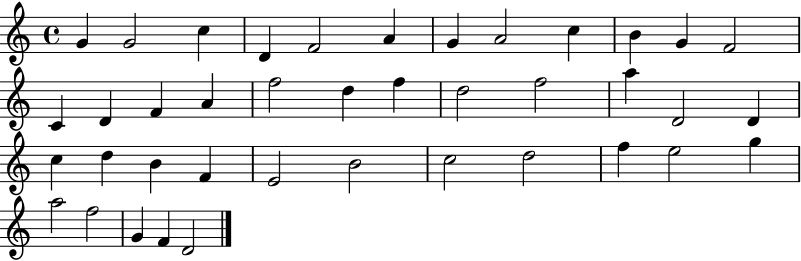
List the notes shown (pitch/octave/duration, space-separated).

G4/q G4/h C5/q D4/q F4/h A4/q G4/q A4/h C5/q B4/q G4/q F4/h C4/q D4/q F4/q A4/q F5/h D5/q F5/q D5/h F5/h A5/q D4/h D4/q C5/q D5/q B4/q F4/q E4/h B4/h C5/h D5/h F5/q E5/h G5/q A5/h F5/h G4/q F4/q D4/h